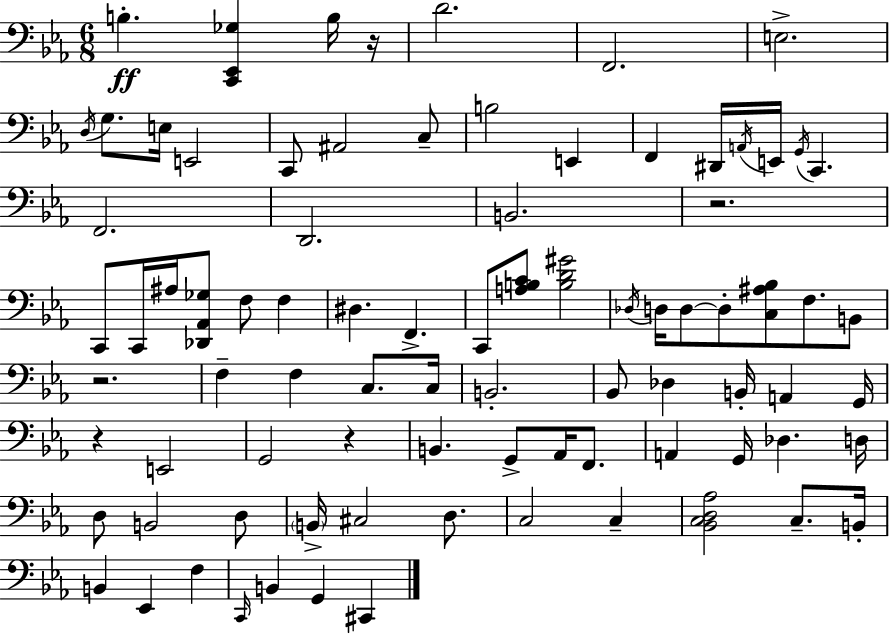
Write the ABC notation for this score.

X:1
T:
M:6/8
L:1/8
K:Cm clef=bass
!ff!.=B,3 [C,,E,,_G,]2 =B,/2 z/2 | D6 | F,,6 | !accent!=E,6 |
{/D,/2} G,3/2 =E,/2 =E,,4 | C,, ^A,,4 !tenuto!C, | =B,4 =E,,2 | F,,2 ^D,,/2 {/=A,,/2} =E,,/2 {/G,,/2} C,,3 |
F,,6 | D,,6 | =B,,6 | z6 |
C,, C,,/2 ^A,/2 [_D,,_A,,_G,] F, F,2 | ^D,3 !accent!F,,3 | C,, [=A,=B,C] [=B,D^G]4 | {/_D,/2} =D,/2 =D,- .=D, [C,^A,B,] F,3/2 =B,, |
z6 | !tenuto!F,2 F,2 C,3/2 C,/2 | .=B,,6 | B,, _D,2 .=B,,/2 =A,,2 G,,/2 |
z2 =E,,4 | G,,4 z2 | =B,,3 !accent!G,, A,,/2 F,,3/2 | =A,,2 G,,/2 _D,3 =D,/2 |
D, =B,,4 D, | !accent!=B,,/2 ^C,4 D,3/2 | C,4 !tenuto!C,2 | [B,,C,D,A,]4 !tenuto!C,3/2 .=B,,/2 |
=B,,2 E,,2 F,2 | {C,,/2} =B,,2 G,,2 ^C,,2 |]